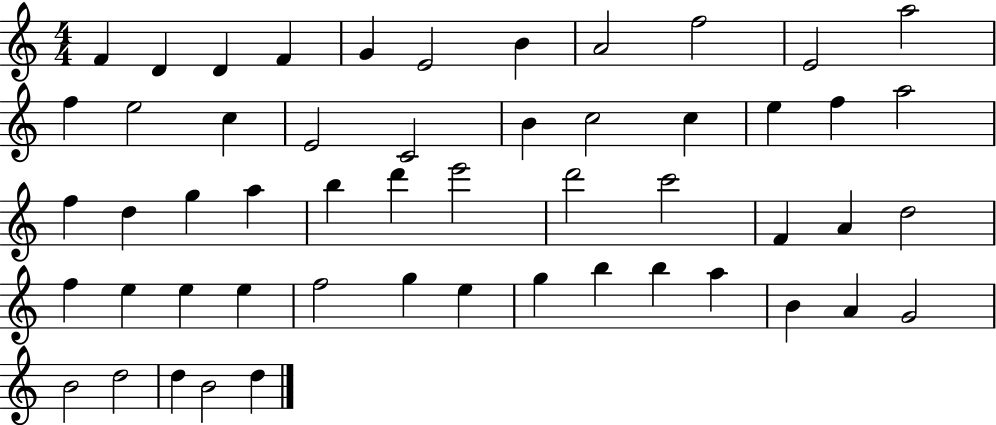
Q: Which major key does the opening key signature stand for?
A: C major